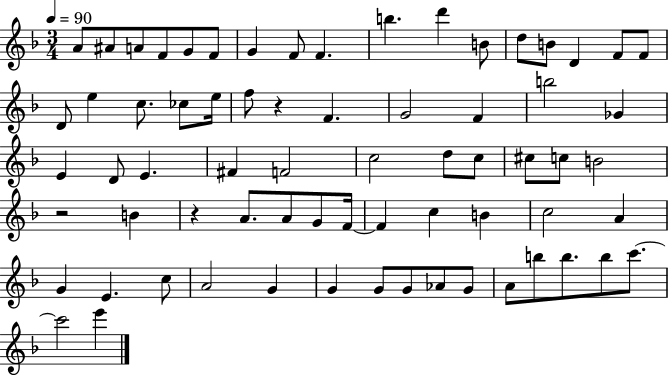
X:1
T:
M:3/4
L:1/8
Q:1/4=90
K:F
A ^A =A F G F | G2 F F3 | =b3 d'2 =B | d =B D2 F F |
D e2 c3/2 _c e/2 | f z2 F3 | G4 F2 | =b4 _G2 |
E2 D E3 | ^F2 =F4 | c4 d c | ^c =c =B4 |
z4 =B2 | z2 A3/2 A G F/2- | F2 c2 =B2 | c4 A2 |
G2 E3 c | A4 G2 | G2 G G _A G | A =b =b3/2 =b c'3/2- |
c'4 e'2 |]